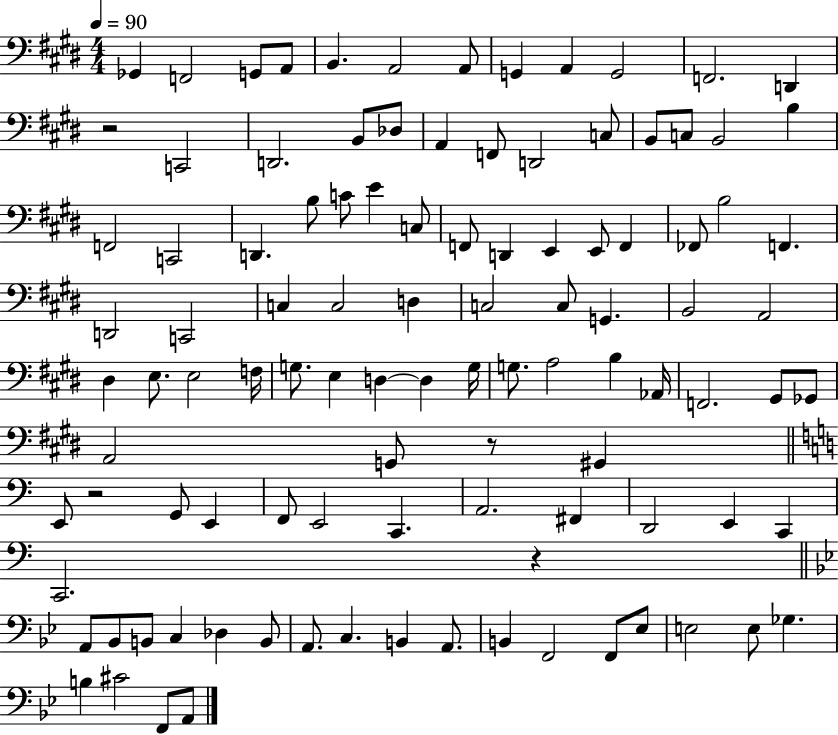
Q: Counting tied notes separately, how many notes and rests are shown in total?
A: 105